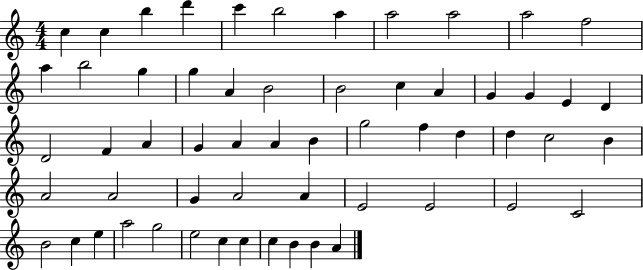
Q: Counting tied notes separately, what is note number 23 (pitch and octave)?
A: E4